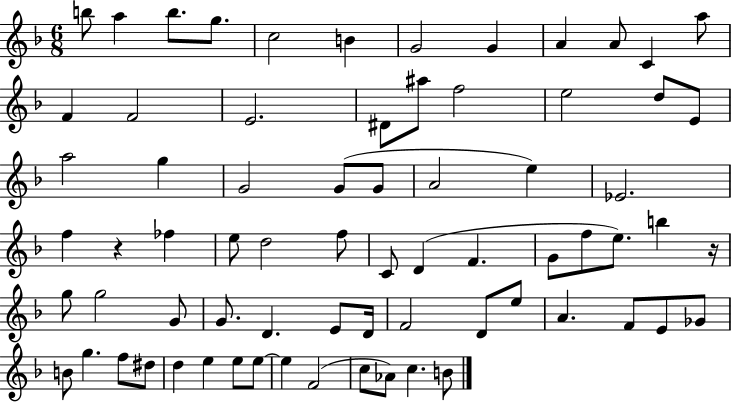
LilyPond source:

{
  \clef treble
  \numericTimeSignature
  \time 6/8
  \key f \major
  b''8 a''4 b''8. g''8. | c''2 b'4 | g'2 g'4 | a'4 a'8 c'4 a''8 | \break f'4 f'2 | e'2. | dis'8 ais''8 f''2 | e''2 d''8 e'8 | \break a''2 g''4 | g'2 g'8( g'8 | a'2 e''4) | ees'2. | \break f''4 r4 fes''4 | e''8 d''2 f''8 | c'8 d'4( f'4. | g'8 f''8 e''8.) b''4 r16 | \break g''8 g''2 g'8 | g'8. d'4. e'8 d'16 | f'2 d'8 e''8 | a'4. f'8 e'8 ges'8 | \break b'8 g''4. f''8 dis''8 | d''4 e''4 e''8 e''8~ | e''4 f'2( | c''8 aes'8) c''4. b'8 | \break \bar "|."
}